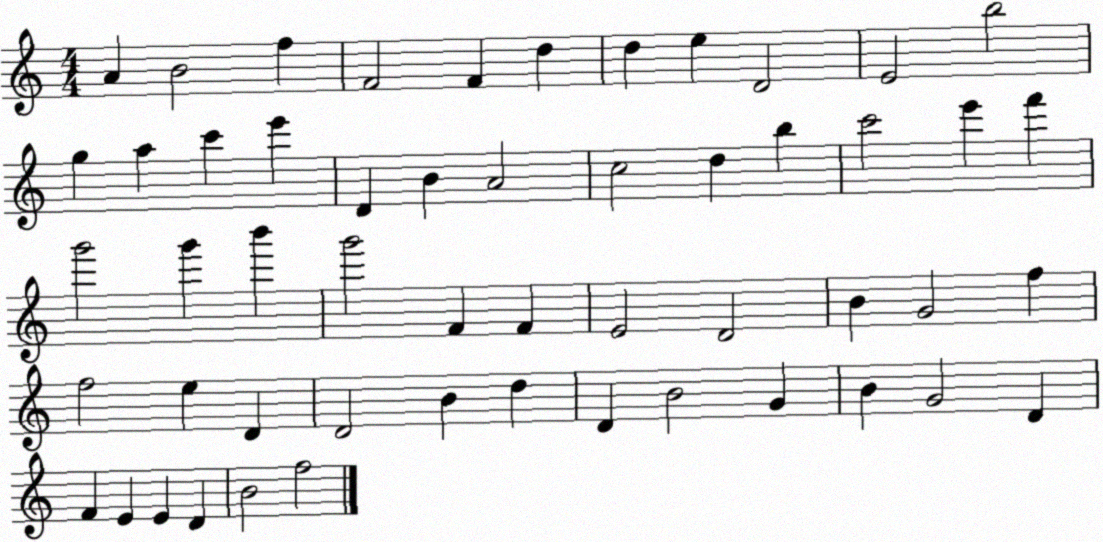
X:1
T:
M:4/4
L:1/8
K:C
A2 B4 f2 | F4 F2 d2 | d2 e2 D4 | E4 b4 |
g2 a2 c'2 e'2 | D2 B2 A4 | c4 d2 b2 | c'4 e'2 f'2 |
g'4 g'2 b'2 | g'4 F2 F2 | E4 D4 | B2 G4 f2 |
f4 e2 D2 | D4 B2 d2 | D2 B4 G2 | B2 G4 D2 |
F2 E2 E2 D2 | B4 f4 |]